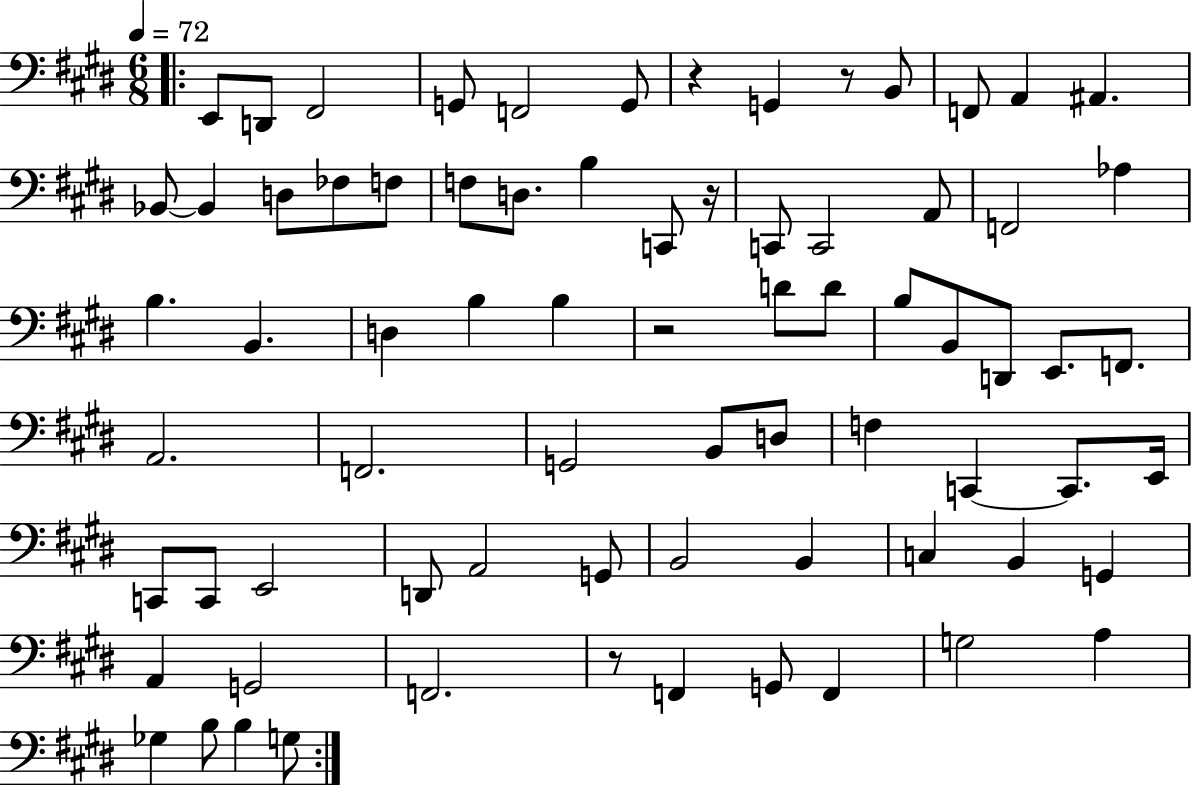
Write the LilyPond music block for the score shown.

{
  \clef bass
  \numericTimeSignature
  \time 6/8
  \key e \major
  \tempo 4 = 72
  \repeat volta 2 { \bar ".|:" e,8 d,8 fis,2 | g,8 f,2 g,8 | r4 g,4 r8 b,8 | f,8 a,4 ais,4. | \break bes,8~ bes,4 d8 fes8 f8 | f8 d8. b4 c,8 r16 | c,8 c,2 a,8 | f,2 aes4 | \break b4. b,4. | d4 b4 b4 | r2 d'8 d'8 | b8 b,8 d,8 e,8. f,8. | \break a,2. | f,2. | g,2 b,8 d8 | f4 c,4~ c,8. e,16 | \break c,8 c,8 e,2 | d,8 a,2 g,8 | b,2 b,4 | c4 b,4 g,4 | \break a,4 g,2 | f,2. | r8 f,4 g,8 f,4 | g2 a4 | \break ges4 b8 b4 g8 | }
}